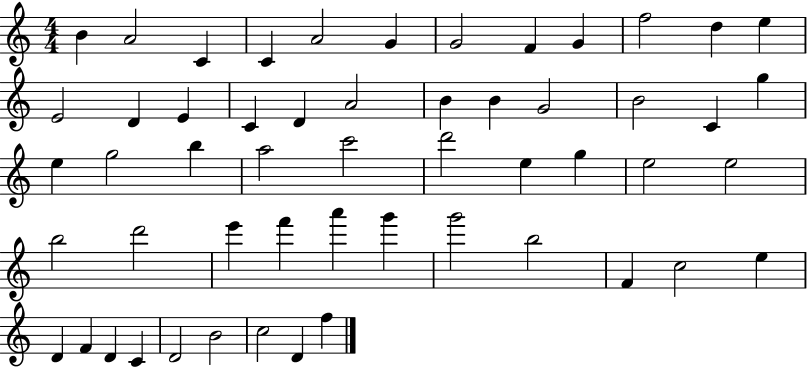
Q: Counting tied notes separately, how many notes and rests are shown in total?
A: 54